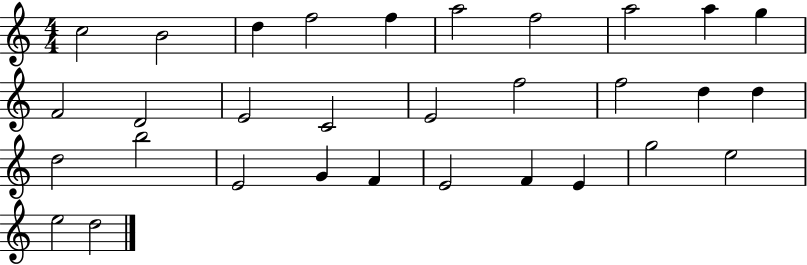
X:1
T:
M:4/4
L:1/8
K:C
c4 B4 | d2 f4 f2 | a4 f4 | a4 a2 g2 |
F4 D4 | E4 C4 | E4 f4 | f4 d2 d2 |
d4 b4 | E4 G2 F2 | E4 F2 E2 | g4 e4 |
e4 d4 |]